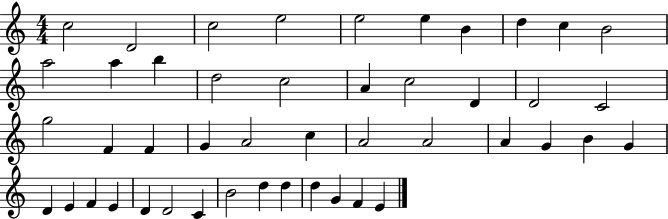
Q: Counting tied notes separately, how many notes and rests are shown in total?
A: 46